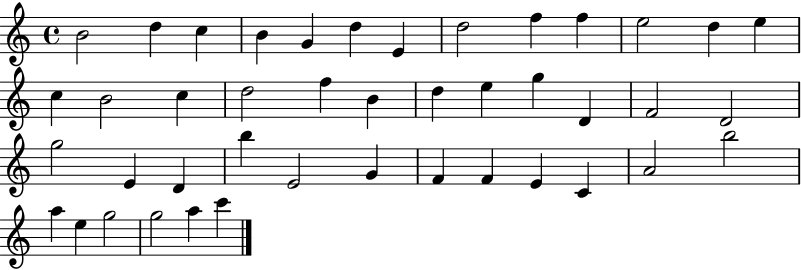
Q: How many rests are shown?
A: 0